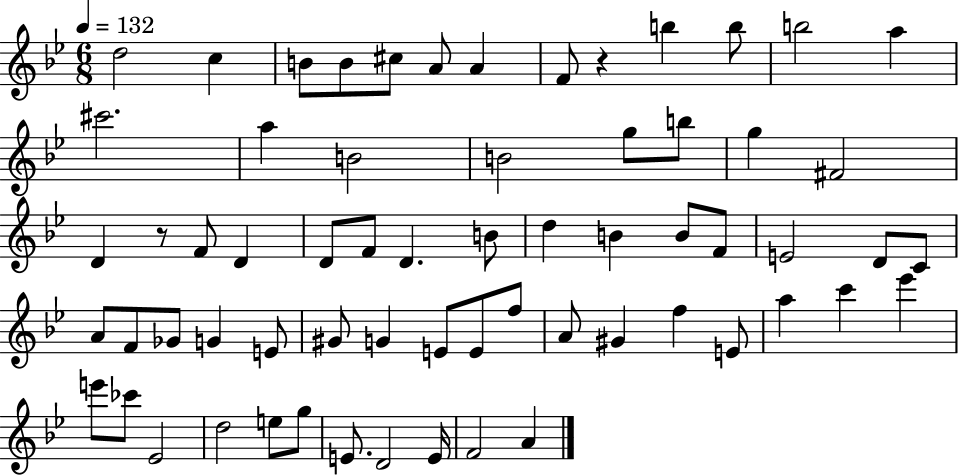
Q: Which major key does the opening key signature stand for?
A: Bb major